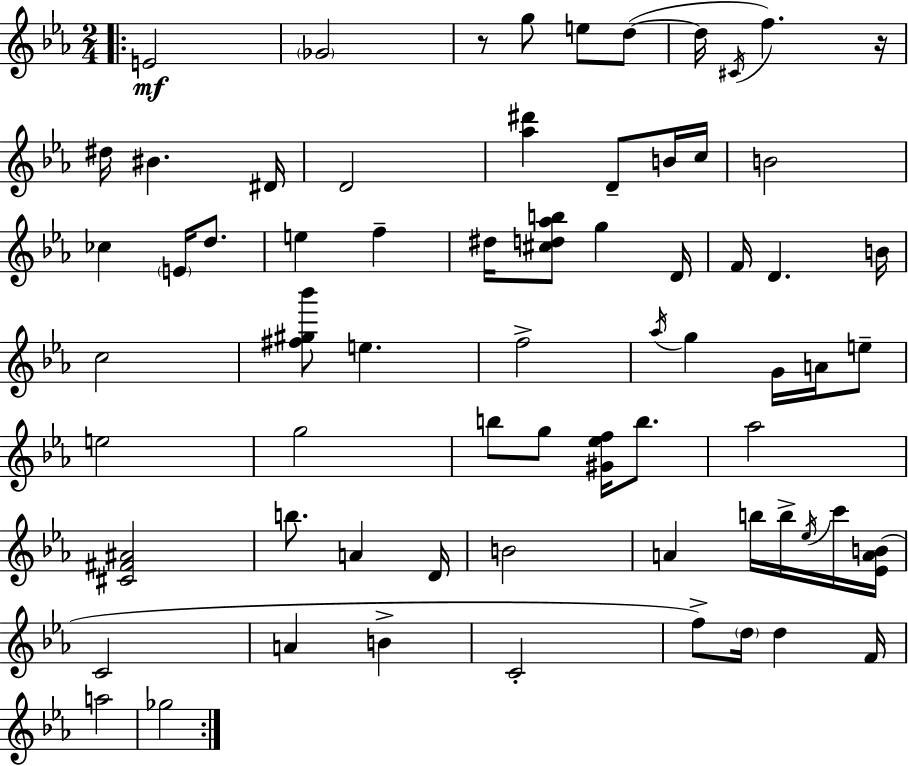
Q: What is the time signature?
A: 2/4